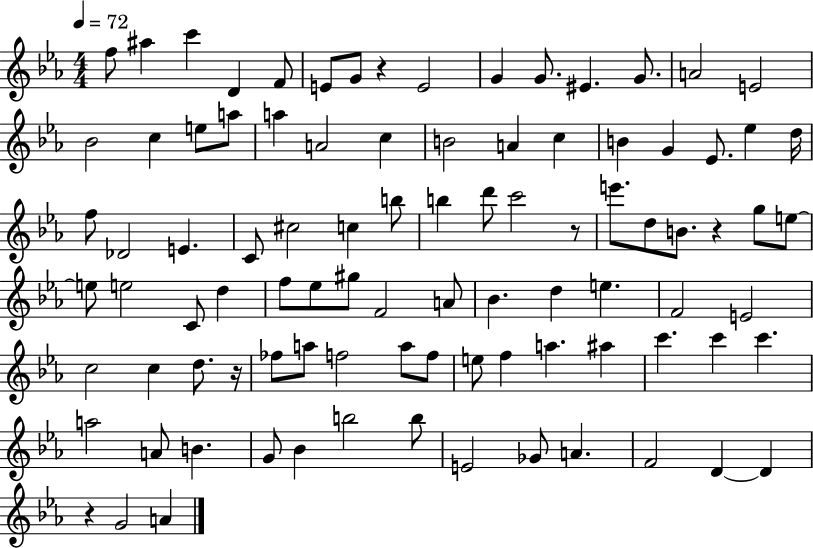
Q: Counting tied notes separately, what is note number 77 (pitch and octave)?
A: G4